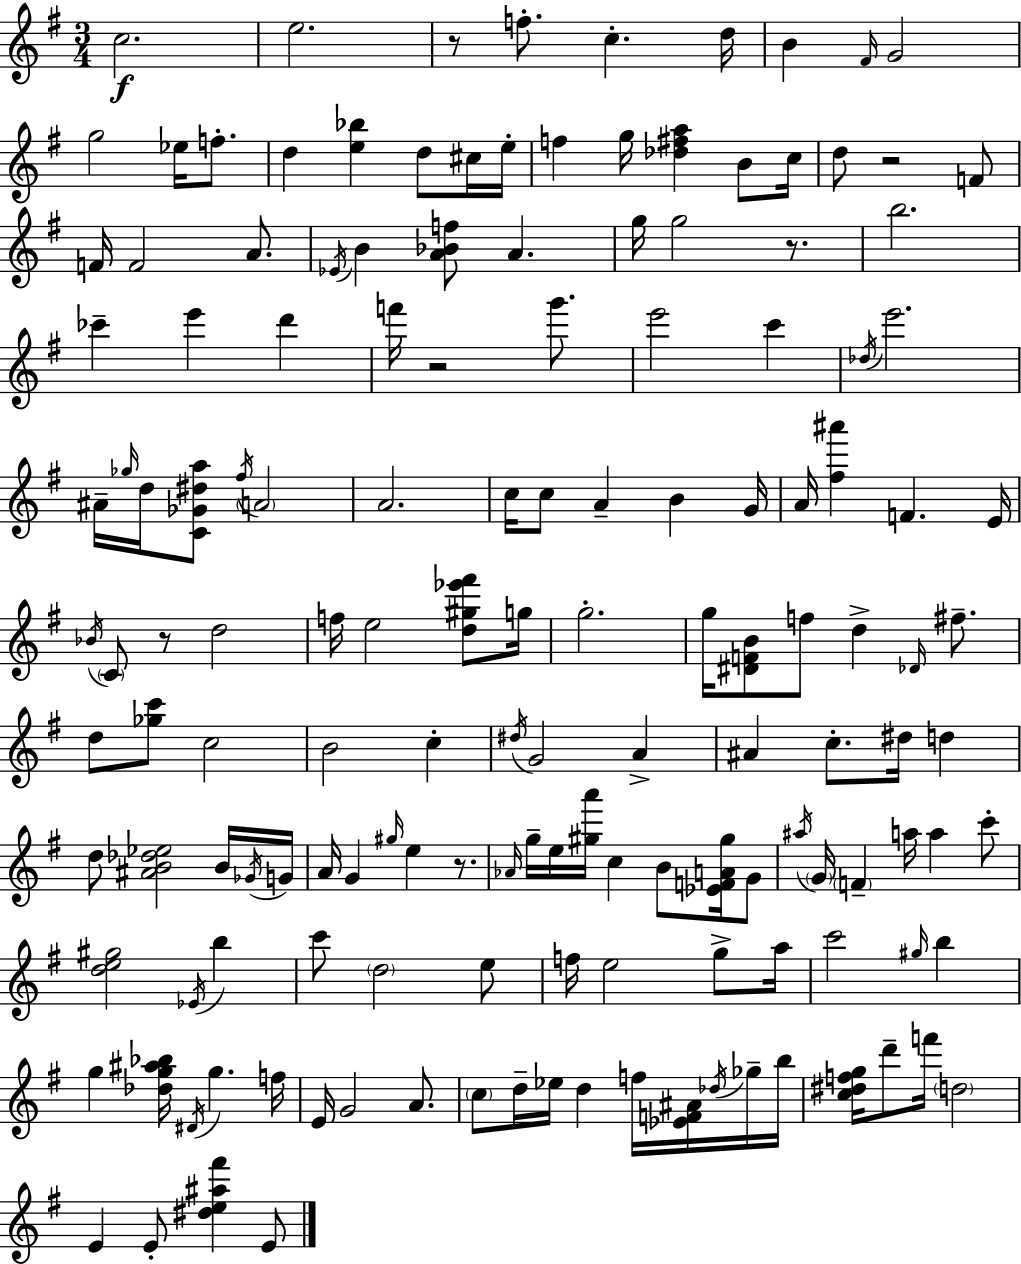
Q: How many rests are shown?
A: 6